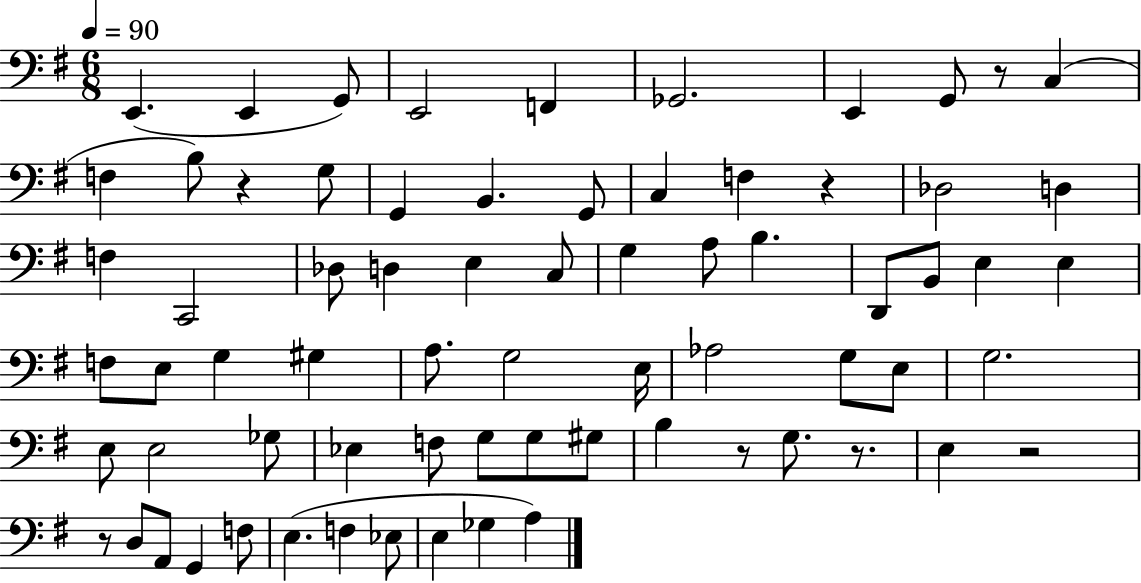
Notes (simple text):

E2/q. E2/q G2/e E2/h F2/q Gb2/h. E2/q G2/e R/e C3/q F3/q B3/e R/q G3/e G2/q B2/q. G2/e C3/q F3/q R/q Db3/h D3/q F3/q C2/h Db3/e D3/q E3/q C3/e G3/q A3/e B3/q. D2/e B2/e E3/q E3/q F3/e E3/e G3/q G#3/q A3/e. G3/h E3/s Ab3/h G3/e E3/e G3/h. E3/e E3/h Gb3/e Eb3/q F3/e G3/e G3/e G#3/e B3/q R/e G3/e. R/e. E3/q R/h R/e D3/e A2/e G2/q F3/e E3/q. F3/q Eb3/e E3/q Gb3/q A3/q